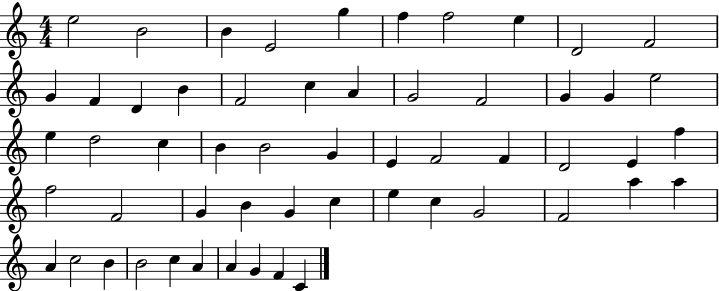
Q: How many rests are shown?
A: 0